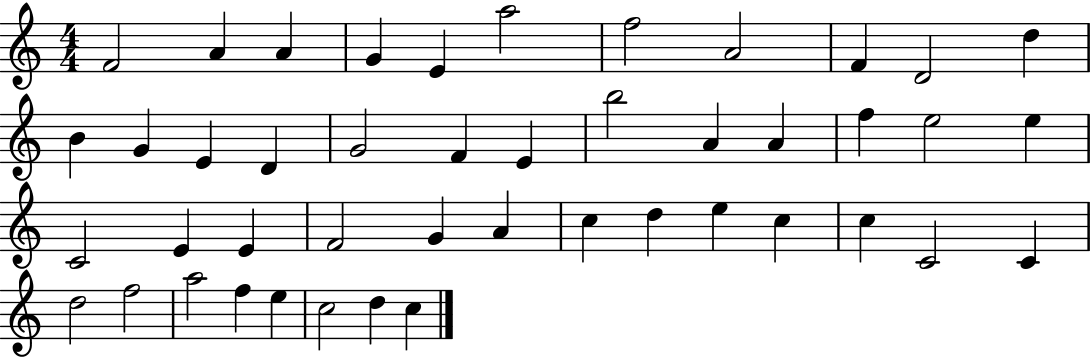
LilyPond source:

{
  \clef treble
  \numericTimeSignature
  \time 4/4
  \key c \major
  f'2 a'4 a'4 | g'4 e'4 a''2 | f''2 a'2 | f'4 d'2 d''4 | \break b'4 g'4 e'4 d'4 | g'2 f'4 e'4 | b''2 a'4 a'4 | f''4 e''2 e''4 | \break c'2 e'4 e'4 | f'2 g'4 a'4 | c''4 d''4 e''4 c''4 | c''4 c'2 c'4 | \break d''2 f''2 | a''2 f''4 e''4 | c''2 d''4 c''4 | \bar "|."
}